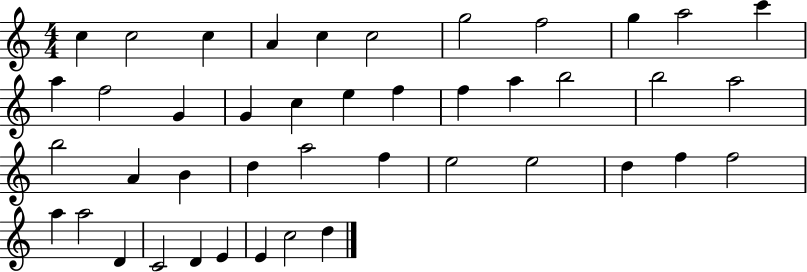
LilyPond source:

{
  \clef treble
  \numericTimeSignature
  \time 4/4
  \key c \major
  c''4 c''2 c''4 | a'4 c''4 c''2 | g''2 f''2 | g''4 a''2 c'''4 | \break a''4 f''2 g'4 | g'4 c''4 e''4 f''4 | f''4 a''4 b''2 | b''2 a''2 | \break b''2 a'4 b'4 | d''4 a''2 f''4 | e''2 e''2 | d''4 f''4 f''2 | \break a''4 a''2 d'4 | c'2 d'4 e'4 | e'4 c''2 d''4 | \bar "|."
}